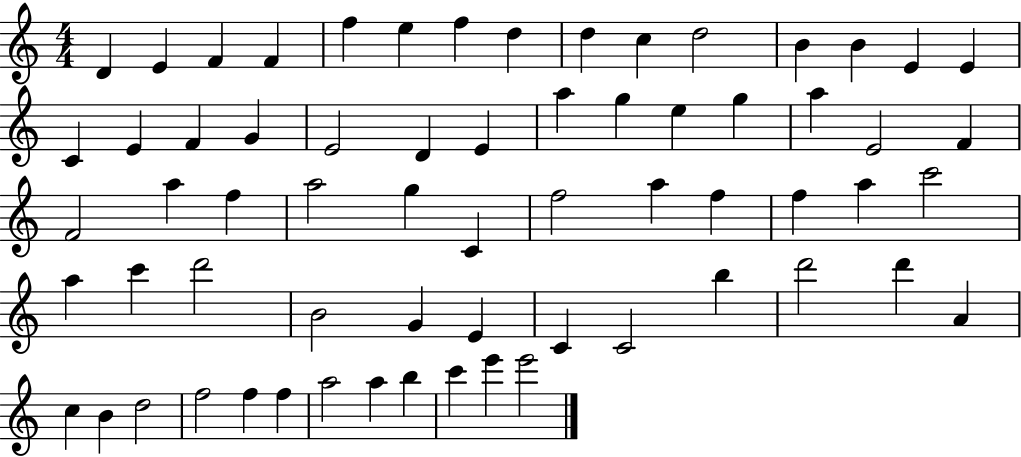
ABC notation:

X:1
T:
M:4/4
L:1/8
K:C
D2 E2 F2 F2 | f2 e2 f2 d2 | d2 c2 d4 | B2 B2 E2 E2 |
C2 E2 F2 G2 | E4 D2 E2 | a2 g2 e2 g2 | a2 E4 F2 |
F4 a2 f2 | a4 g2 C2 | f4 a2 f2 | f2 a2 c'4 |
a2 c'2 d'4 | B4 G2 E2 | C2 C4 b2 | d'4 d'2 A2 |
c2 B2 d4 | f4 f2 f2 | a4 a2 b2 | c'2 e'2 e'4 |]